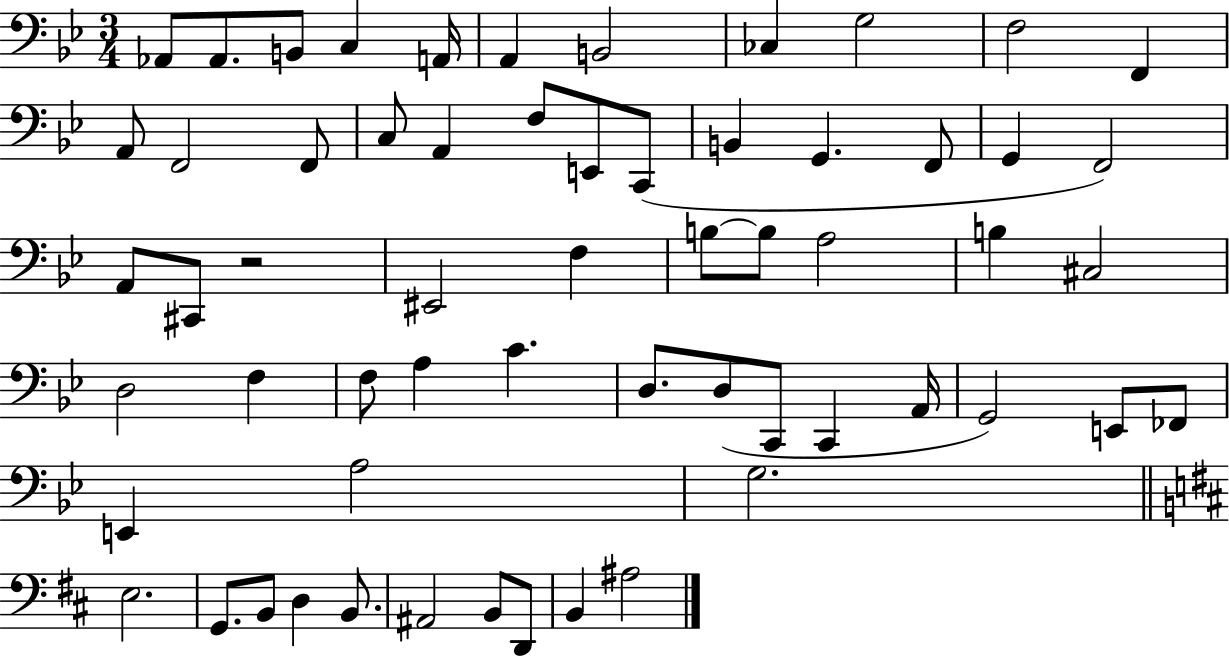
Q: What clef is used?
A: bass